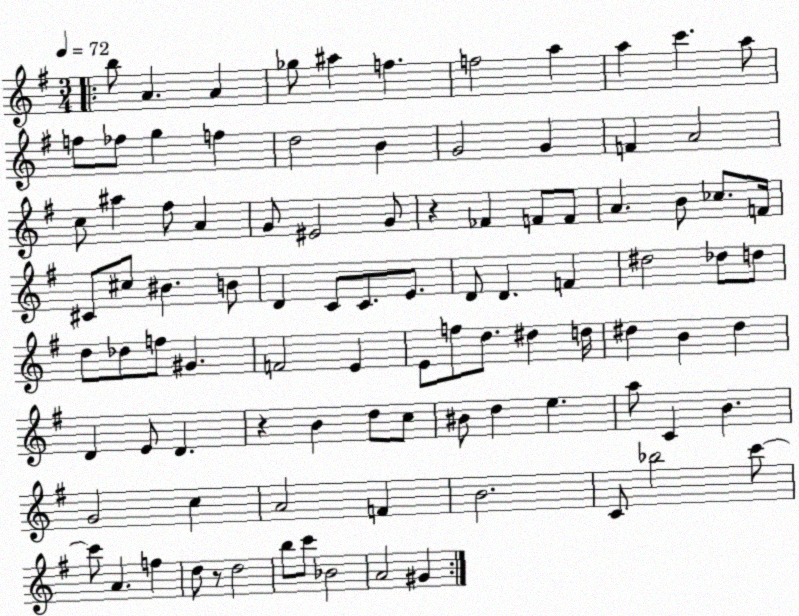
X:1
T:
M:3/4
L:1/8
Q:1/4=72
K:G
|: b A3 A2 | _g ^a2 =f3 | =f4 a2 | a2 c'3 a |
=f _f g2 =f2 | d4 B2 | G4 G2 | =F2 A4 |
c ^a2 f =A2 | G ^E4 G | z2 _F2 =F =F | A3 B _c3/2 =F/2 |
^C ^c ^B3 =B | D2 C C3/2 E3/2 | D D3 =F2 | ^d4 _d =d |
d _d =f ^G3 | =F4 E2 | E =f d3/2 ^d2 =d/2 | ^d2 B2 ^d2 |
D2 E D3 | z2 B2 d c | ^B d2 e3 | a C2 B3 |
G4 c2 | A4 =F2 | B6 | C _b4 c'- |
c' A3 =f2 | d z d4 | b c' _B4 | A4 ^G2 :|